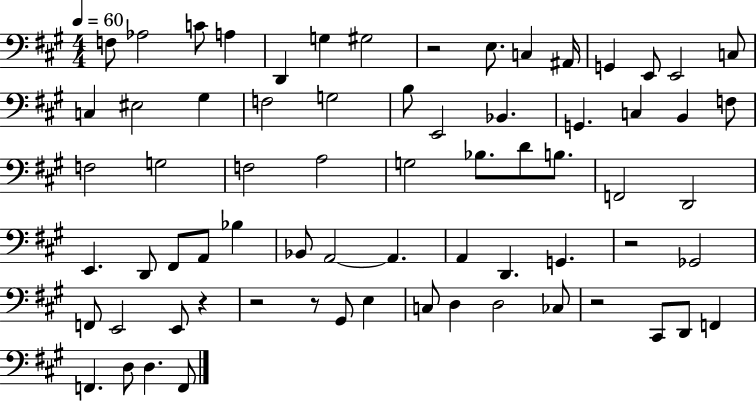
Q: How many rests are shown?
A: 6